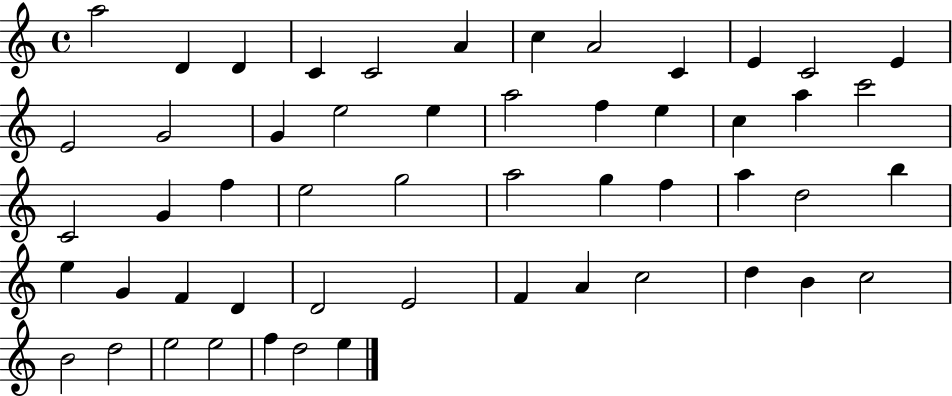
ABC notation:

X:1
T:
M:C
L:1/8
K:C
a4 D2 D2 | C2 C4 A2 | c2 A4 C2 | E2 C4 E2 |
E4 G4 | G2 e4 e2 | a4 f2 e2 | c2 a2 c'4 |
C4 G2 f2 | e4 g4 | a4 g2 f2 | a2 d4 b2 |
e2 G2 F2 D2 | D4 E4 | F2 A2 c4 | d2 B2 c4 |
B4 d4 | e4 e4 | f2 d4 e2 |]